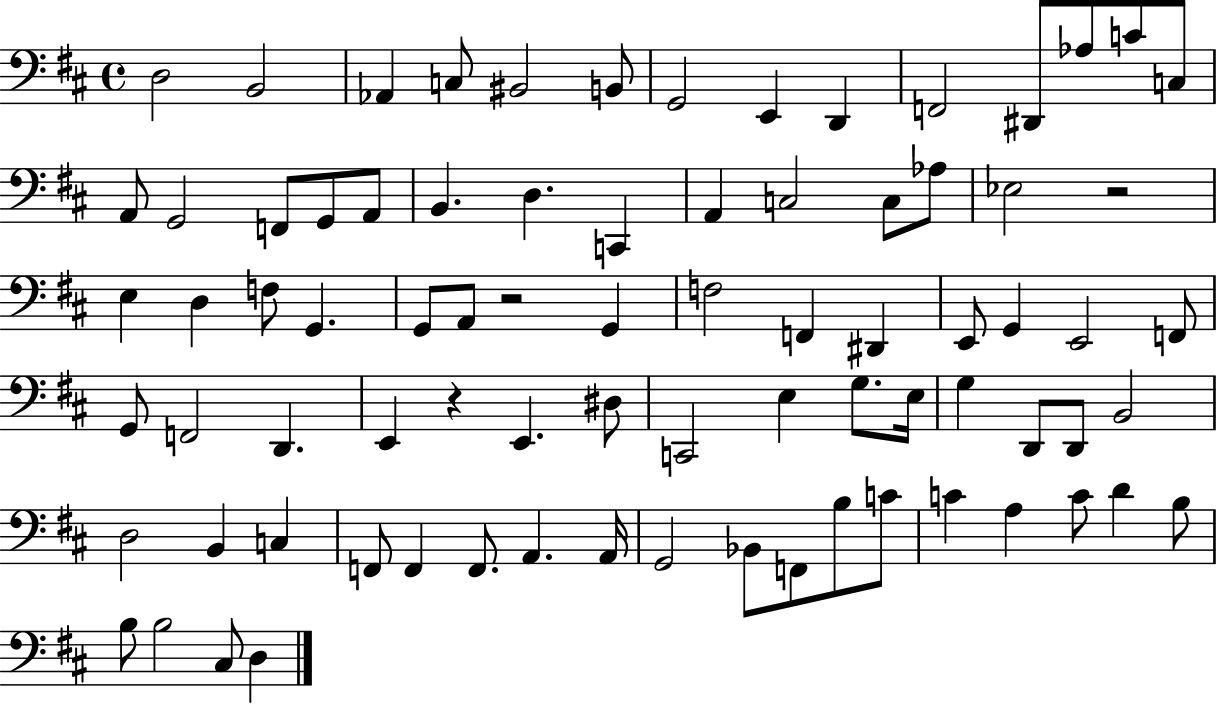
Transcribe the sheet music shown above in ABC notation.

X:1
T:
M:C
L:1/8
K:D clef=bass
D,4 B,,4 | _A,,2 =C, ^B,,4 =B,, | G,,4 E,,2 D,,2 | =F,,4 ^D,, _A, =C =C, |
A,, G,,4 =F,, G,, A,, | B,,3 D,3 =C,,2 | A,,2 =C,4 =C, _A, | _E,4 z4 |
E,2 D,2 =F, G,,3 | G,, A,, z4 G,,2 | =F,4 =F,,2 ^D,,2 | E,, G,,2 E,,4 =F,, |
G,, =F,,4 D,,3 | E,,2 z2 E,,3 ^D, | =C,,4 E,2 G,3/2 E,/2 | G,2 D,, D,, B,,4 |
D,4 B,,2 =C,2 | =F,, =F,,2 =F,,3/2 A,,3 A,,/2 | G,,4 _B,, =F,, =B, =C | =C2 A,2 =C D2 B, |
B, B,4 C, D,2 |]